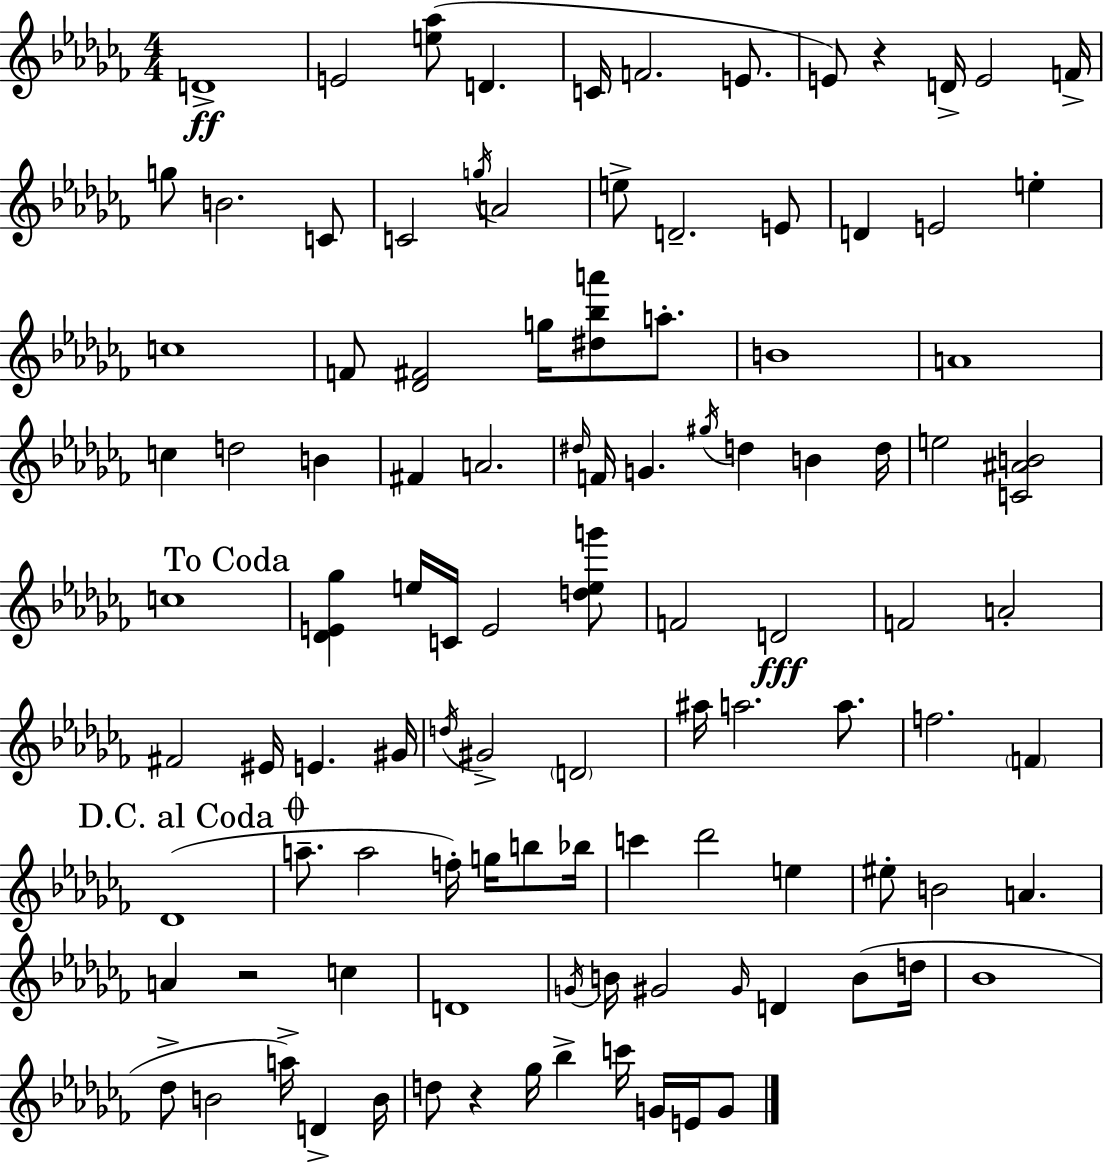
{
  \clef treble
  \numericTimeSignature
  \time 4/4
  \key aes \minor
  d'1->\ff | e'2 <e'' aes''>8( d'4. | c'16 f'2. e'8. | e'8) r4 d'16-> e'2 f'16-> | \break g''8 b'2. c'8 | c'2 \acciaccatura { g''16 } a'2 | e''8-> d'2.-- e'8 | d'4 e'2 e''4-. | \break c''1 | f'8 <des' fis'>2 g''16 <dis'' bes'' a'''>8 a''8.-. | b'1 | a'1 | \break c''4 d''2 b'4 | fis'4 a'2. | \grace { dis''16 } f'16 g'4. \acciaccatura { gis''16 } d''4 b'4 d''16 | e''2 <c' ais' b'>2 | \break c''1 | \once \override Score.RehearsalMark.break-visibility = #begin-of-line-invisible \once \override Score.RehearsalMark.self-alignment-X = #RIGHT \mark "To Coda" <des' e' ges''>4 e''16 c'16 e'2 <d'' e'' g'''>8 | f'2 d'2\fff | f'2 a'2-. | \break fis'2 eis'16 e'4. gis'16 | \acciaccatura { d''16 } gis'2-> \parenthesize d'2 | ais''16 a''2. a''8. | f''2. \parenthesize f'4 | \break des'1( | \once \override Score.RehearsalMark.break-visibility = #begin-of-line-invisible \once \override Score.RehearsalMark.self-alignment-X = #RIGHT \mark "D.C. al Coda" <>^\markup { \musicglyph "scripts.coda" } a''8.-- a''2 f''16-.) g''16 b''8 bes''16 | c'''4 des'''2 e''4 | eis''8-. b'2 a'4. | \break a'4 r2 c''4 | d'1 | \acciaccatura { g'16 } b'16 gis'2 \grace { gis'16 } d'4 b'8( d''16 | bes'1 | \break des''8-> b'2 a''16->) d'4-> b'16 | d''8 r4 ges''16 bes''4-> c'''16 g'16 e'16 g'8 | \bar "|."
}